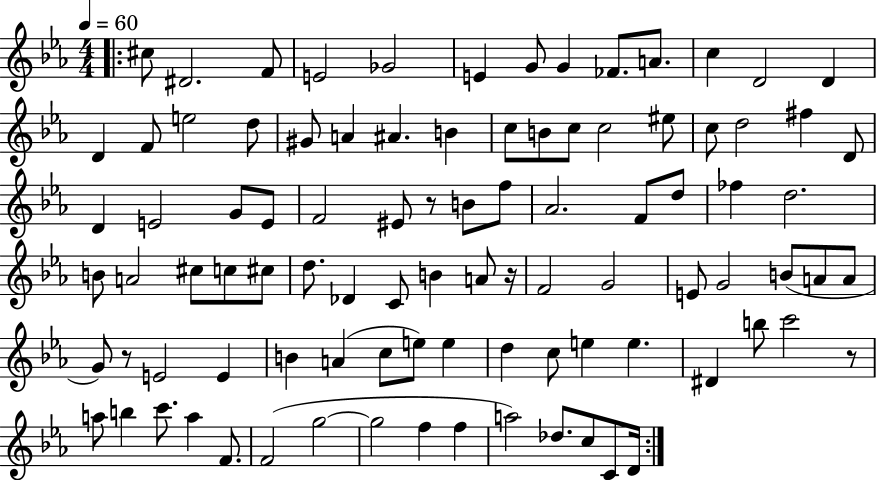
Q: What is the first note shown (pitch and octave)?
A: C#5